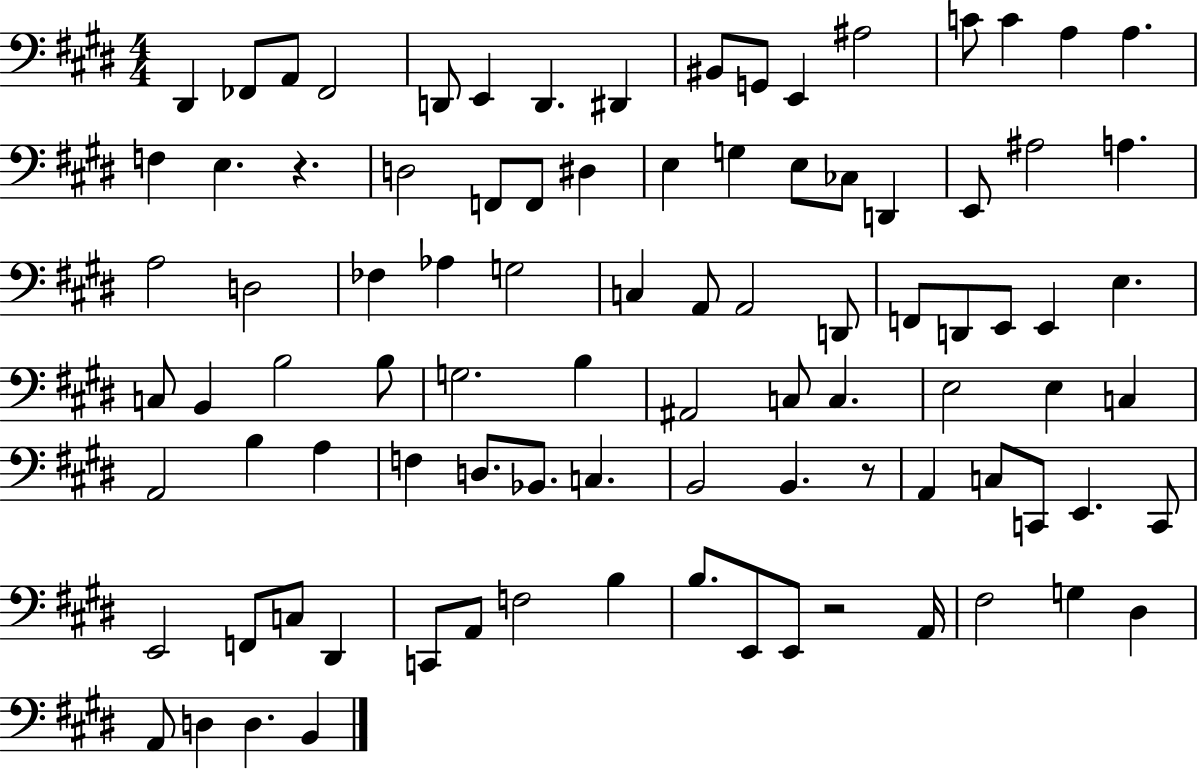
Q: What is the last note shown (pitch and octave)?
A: B2